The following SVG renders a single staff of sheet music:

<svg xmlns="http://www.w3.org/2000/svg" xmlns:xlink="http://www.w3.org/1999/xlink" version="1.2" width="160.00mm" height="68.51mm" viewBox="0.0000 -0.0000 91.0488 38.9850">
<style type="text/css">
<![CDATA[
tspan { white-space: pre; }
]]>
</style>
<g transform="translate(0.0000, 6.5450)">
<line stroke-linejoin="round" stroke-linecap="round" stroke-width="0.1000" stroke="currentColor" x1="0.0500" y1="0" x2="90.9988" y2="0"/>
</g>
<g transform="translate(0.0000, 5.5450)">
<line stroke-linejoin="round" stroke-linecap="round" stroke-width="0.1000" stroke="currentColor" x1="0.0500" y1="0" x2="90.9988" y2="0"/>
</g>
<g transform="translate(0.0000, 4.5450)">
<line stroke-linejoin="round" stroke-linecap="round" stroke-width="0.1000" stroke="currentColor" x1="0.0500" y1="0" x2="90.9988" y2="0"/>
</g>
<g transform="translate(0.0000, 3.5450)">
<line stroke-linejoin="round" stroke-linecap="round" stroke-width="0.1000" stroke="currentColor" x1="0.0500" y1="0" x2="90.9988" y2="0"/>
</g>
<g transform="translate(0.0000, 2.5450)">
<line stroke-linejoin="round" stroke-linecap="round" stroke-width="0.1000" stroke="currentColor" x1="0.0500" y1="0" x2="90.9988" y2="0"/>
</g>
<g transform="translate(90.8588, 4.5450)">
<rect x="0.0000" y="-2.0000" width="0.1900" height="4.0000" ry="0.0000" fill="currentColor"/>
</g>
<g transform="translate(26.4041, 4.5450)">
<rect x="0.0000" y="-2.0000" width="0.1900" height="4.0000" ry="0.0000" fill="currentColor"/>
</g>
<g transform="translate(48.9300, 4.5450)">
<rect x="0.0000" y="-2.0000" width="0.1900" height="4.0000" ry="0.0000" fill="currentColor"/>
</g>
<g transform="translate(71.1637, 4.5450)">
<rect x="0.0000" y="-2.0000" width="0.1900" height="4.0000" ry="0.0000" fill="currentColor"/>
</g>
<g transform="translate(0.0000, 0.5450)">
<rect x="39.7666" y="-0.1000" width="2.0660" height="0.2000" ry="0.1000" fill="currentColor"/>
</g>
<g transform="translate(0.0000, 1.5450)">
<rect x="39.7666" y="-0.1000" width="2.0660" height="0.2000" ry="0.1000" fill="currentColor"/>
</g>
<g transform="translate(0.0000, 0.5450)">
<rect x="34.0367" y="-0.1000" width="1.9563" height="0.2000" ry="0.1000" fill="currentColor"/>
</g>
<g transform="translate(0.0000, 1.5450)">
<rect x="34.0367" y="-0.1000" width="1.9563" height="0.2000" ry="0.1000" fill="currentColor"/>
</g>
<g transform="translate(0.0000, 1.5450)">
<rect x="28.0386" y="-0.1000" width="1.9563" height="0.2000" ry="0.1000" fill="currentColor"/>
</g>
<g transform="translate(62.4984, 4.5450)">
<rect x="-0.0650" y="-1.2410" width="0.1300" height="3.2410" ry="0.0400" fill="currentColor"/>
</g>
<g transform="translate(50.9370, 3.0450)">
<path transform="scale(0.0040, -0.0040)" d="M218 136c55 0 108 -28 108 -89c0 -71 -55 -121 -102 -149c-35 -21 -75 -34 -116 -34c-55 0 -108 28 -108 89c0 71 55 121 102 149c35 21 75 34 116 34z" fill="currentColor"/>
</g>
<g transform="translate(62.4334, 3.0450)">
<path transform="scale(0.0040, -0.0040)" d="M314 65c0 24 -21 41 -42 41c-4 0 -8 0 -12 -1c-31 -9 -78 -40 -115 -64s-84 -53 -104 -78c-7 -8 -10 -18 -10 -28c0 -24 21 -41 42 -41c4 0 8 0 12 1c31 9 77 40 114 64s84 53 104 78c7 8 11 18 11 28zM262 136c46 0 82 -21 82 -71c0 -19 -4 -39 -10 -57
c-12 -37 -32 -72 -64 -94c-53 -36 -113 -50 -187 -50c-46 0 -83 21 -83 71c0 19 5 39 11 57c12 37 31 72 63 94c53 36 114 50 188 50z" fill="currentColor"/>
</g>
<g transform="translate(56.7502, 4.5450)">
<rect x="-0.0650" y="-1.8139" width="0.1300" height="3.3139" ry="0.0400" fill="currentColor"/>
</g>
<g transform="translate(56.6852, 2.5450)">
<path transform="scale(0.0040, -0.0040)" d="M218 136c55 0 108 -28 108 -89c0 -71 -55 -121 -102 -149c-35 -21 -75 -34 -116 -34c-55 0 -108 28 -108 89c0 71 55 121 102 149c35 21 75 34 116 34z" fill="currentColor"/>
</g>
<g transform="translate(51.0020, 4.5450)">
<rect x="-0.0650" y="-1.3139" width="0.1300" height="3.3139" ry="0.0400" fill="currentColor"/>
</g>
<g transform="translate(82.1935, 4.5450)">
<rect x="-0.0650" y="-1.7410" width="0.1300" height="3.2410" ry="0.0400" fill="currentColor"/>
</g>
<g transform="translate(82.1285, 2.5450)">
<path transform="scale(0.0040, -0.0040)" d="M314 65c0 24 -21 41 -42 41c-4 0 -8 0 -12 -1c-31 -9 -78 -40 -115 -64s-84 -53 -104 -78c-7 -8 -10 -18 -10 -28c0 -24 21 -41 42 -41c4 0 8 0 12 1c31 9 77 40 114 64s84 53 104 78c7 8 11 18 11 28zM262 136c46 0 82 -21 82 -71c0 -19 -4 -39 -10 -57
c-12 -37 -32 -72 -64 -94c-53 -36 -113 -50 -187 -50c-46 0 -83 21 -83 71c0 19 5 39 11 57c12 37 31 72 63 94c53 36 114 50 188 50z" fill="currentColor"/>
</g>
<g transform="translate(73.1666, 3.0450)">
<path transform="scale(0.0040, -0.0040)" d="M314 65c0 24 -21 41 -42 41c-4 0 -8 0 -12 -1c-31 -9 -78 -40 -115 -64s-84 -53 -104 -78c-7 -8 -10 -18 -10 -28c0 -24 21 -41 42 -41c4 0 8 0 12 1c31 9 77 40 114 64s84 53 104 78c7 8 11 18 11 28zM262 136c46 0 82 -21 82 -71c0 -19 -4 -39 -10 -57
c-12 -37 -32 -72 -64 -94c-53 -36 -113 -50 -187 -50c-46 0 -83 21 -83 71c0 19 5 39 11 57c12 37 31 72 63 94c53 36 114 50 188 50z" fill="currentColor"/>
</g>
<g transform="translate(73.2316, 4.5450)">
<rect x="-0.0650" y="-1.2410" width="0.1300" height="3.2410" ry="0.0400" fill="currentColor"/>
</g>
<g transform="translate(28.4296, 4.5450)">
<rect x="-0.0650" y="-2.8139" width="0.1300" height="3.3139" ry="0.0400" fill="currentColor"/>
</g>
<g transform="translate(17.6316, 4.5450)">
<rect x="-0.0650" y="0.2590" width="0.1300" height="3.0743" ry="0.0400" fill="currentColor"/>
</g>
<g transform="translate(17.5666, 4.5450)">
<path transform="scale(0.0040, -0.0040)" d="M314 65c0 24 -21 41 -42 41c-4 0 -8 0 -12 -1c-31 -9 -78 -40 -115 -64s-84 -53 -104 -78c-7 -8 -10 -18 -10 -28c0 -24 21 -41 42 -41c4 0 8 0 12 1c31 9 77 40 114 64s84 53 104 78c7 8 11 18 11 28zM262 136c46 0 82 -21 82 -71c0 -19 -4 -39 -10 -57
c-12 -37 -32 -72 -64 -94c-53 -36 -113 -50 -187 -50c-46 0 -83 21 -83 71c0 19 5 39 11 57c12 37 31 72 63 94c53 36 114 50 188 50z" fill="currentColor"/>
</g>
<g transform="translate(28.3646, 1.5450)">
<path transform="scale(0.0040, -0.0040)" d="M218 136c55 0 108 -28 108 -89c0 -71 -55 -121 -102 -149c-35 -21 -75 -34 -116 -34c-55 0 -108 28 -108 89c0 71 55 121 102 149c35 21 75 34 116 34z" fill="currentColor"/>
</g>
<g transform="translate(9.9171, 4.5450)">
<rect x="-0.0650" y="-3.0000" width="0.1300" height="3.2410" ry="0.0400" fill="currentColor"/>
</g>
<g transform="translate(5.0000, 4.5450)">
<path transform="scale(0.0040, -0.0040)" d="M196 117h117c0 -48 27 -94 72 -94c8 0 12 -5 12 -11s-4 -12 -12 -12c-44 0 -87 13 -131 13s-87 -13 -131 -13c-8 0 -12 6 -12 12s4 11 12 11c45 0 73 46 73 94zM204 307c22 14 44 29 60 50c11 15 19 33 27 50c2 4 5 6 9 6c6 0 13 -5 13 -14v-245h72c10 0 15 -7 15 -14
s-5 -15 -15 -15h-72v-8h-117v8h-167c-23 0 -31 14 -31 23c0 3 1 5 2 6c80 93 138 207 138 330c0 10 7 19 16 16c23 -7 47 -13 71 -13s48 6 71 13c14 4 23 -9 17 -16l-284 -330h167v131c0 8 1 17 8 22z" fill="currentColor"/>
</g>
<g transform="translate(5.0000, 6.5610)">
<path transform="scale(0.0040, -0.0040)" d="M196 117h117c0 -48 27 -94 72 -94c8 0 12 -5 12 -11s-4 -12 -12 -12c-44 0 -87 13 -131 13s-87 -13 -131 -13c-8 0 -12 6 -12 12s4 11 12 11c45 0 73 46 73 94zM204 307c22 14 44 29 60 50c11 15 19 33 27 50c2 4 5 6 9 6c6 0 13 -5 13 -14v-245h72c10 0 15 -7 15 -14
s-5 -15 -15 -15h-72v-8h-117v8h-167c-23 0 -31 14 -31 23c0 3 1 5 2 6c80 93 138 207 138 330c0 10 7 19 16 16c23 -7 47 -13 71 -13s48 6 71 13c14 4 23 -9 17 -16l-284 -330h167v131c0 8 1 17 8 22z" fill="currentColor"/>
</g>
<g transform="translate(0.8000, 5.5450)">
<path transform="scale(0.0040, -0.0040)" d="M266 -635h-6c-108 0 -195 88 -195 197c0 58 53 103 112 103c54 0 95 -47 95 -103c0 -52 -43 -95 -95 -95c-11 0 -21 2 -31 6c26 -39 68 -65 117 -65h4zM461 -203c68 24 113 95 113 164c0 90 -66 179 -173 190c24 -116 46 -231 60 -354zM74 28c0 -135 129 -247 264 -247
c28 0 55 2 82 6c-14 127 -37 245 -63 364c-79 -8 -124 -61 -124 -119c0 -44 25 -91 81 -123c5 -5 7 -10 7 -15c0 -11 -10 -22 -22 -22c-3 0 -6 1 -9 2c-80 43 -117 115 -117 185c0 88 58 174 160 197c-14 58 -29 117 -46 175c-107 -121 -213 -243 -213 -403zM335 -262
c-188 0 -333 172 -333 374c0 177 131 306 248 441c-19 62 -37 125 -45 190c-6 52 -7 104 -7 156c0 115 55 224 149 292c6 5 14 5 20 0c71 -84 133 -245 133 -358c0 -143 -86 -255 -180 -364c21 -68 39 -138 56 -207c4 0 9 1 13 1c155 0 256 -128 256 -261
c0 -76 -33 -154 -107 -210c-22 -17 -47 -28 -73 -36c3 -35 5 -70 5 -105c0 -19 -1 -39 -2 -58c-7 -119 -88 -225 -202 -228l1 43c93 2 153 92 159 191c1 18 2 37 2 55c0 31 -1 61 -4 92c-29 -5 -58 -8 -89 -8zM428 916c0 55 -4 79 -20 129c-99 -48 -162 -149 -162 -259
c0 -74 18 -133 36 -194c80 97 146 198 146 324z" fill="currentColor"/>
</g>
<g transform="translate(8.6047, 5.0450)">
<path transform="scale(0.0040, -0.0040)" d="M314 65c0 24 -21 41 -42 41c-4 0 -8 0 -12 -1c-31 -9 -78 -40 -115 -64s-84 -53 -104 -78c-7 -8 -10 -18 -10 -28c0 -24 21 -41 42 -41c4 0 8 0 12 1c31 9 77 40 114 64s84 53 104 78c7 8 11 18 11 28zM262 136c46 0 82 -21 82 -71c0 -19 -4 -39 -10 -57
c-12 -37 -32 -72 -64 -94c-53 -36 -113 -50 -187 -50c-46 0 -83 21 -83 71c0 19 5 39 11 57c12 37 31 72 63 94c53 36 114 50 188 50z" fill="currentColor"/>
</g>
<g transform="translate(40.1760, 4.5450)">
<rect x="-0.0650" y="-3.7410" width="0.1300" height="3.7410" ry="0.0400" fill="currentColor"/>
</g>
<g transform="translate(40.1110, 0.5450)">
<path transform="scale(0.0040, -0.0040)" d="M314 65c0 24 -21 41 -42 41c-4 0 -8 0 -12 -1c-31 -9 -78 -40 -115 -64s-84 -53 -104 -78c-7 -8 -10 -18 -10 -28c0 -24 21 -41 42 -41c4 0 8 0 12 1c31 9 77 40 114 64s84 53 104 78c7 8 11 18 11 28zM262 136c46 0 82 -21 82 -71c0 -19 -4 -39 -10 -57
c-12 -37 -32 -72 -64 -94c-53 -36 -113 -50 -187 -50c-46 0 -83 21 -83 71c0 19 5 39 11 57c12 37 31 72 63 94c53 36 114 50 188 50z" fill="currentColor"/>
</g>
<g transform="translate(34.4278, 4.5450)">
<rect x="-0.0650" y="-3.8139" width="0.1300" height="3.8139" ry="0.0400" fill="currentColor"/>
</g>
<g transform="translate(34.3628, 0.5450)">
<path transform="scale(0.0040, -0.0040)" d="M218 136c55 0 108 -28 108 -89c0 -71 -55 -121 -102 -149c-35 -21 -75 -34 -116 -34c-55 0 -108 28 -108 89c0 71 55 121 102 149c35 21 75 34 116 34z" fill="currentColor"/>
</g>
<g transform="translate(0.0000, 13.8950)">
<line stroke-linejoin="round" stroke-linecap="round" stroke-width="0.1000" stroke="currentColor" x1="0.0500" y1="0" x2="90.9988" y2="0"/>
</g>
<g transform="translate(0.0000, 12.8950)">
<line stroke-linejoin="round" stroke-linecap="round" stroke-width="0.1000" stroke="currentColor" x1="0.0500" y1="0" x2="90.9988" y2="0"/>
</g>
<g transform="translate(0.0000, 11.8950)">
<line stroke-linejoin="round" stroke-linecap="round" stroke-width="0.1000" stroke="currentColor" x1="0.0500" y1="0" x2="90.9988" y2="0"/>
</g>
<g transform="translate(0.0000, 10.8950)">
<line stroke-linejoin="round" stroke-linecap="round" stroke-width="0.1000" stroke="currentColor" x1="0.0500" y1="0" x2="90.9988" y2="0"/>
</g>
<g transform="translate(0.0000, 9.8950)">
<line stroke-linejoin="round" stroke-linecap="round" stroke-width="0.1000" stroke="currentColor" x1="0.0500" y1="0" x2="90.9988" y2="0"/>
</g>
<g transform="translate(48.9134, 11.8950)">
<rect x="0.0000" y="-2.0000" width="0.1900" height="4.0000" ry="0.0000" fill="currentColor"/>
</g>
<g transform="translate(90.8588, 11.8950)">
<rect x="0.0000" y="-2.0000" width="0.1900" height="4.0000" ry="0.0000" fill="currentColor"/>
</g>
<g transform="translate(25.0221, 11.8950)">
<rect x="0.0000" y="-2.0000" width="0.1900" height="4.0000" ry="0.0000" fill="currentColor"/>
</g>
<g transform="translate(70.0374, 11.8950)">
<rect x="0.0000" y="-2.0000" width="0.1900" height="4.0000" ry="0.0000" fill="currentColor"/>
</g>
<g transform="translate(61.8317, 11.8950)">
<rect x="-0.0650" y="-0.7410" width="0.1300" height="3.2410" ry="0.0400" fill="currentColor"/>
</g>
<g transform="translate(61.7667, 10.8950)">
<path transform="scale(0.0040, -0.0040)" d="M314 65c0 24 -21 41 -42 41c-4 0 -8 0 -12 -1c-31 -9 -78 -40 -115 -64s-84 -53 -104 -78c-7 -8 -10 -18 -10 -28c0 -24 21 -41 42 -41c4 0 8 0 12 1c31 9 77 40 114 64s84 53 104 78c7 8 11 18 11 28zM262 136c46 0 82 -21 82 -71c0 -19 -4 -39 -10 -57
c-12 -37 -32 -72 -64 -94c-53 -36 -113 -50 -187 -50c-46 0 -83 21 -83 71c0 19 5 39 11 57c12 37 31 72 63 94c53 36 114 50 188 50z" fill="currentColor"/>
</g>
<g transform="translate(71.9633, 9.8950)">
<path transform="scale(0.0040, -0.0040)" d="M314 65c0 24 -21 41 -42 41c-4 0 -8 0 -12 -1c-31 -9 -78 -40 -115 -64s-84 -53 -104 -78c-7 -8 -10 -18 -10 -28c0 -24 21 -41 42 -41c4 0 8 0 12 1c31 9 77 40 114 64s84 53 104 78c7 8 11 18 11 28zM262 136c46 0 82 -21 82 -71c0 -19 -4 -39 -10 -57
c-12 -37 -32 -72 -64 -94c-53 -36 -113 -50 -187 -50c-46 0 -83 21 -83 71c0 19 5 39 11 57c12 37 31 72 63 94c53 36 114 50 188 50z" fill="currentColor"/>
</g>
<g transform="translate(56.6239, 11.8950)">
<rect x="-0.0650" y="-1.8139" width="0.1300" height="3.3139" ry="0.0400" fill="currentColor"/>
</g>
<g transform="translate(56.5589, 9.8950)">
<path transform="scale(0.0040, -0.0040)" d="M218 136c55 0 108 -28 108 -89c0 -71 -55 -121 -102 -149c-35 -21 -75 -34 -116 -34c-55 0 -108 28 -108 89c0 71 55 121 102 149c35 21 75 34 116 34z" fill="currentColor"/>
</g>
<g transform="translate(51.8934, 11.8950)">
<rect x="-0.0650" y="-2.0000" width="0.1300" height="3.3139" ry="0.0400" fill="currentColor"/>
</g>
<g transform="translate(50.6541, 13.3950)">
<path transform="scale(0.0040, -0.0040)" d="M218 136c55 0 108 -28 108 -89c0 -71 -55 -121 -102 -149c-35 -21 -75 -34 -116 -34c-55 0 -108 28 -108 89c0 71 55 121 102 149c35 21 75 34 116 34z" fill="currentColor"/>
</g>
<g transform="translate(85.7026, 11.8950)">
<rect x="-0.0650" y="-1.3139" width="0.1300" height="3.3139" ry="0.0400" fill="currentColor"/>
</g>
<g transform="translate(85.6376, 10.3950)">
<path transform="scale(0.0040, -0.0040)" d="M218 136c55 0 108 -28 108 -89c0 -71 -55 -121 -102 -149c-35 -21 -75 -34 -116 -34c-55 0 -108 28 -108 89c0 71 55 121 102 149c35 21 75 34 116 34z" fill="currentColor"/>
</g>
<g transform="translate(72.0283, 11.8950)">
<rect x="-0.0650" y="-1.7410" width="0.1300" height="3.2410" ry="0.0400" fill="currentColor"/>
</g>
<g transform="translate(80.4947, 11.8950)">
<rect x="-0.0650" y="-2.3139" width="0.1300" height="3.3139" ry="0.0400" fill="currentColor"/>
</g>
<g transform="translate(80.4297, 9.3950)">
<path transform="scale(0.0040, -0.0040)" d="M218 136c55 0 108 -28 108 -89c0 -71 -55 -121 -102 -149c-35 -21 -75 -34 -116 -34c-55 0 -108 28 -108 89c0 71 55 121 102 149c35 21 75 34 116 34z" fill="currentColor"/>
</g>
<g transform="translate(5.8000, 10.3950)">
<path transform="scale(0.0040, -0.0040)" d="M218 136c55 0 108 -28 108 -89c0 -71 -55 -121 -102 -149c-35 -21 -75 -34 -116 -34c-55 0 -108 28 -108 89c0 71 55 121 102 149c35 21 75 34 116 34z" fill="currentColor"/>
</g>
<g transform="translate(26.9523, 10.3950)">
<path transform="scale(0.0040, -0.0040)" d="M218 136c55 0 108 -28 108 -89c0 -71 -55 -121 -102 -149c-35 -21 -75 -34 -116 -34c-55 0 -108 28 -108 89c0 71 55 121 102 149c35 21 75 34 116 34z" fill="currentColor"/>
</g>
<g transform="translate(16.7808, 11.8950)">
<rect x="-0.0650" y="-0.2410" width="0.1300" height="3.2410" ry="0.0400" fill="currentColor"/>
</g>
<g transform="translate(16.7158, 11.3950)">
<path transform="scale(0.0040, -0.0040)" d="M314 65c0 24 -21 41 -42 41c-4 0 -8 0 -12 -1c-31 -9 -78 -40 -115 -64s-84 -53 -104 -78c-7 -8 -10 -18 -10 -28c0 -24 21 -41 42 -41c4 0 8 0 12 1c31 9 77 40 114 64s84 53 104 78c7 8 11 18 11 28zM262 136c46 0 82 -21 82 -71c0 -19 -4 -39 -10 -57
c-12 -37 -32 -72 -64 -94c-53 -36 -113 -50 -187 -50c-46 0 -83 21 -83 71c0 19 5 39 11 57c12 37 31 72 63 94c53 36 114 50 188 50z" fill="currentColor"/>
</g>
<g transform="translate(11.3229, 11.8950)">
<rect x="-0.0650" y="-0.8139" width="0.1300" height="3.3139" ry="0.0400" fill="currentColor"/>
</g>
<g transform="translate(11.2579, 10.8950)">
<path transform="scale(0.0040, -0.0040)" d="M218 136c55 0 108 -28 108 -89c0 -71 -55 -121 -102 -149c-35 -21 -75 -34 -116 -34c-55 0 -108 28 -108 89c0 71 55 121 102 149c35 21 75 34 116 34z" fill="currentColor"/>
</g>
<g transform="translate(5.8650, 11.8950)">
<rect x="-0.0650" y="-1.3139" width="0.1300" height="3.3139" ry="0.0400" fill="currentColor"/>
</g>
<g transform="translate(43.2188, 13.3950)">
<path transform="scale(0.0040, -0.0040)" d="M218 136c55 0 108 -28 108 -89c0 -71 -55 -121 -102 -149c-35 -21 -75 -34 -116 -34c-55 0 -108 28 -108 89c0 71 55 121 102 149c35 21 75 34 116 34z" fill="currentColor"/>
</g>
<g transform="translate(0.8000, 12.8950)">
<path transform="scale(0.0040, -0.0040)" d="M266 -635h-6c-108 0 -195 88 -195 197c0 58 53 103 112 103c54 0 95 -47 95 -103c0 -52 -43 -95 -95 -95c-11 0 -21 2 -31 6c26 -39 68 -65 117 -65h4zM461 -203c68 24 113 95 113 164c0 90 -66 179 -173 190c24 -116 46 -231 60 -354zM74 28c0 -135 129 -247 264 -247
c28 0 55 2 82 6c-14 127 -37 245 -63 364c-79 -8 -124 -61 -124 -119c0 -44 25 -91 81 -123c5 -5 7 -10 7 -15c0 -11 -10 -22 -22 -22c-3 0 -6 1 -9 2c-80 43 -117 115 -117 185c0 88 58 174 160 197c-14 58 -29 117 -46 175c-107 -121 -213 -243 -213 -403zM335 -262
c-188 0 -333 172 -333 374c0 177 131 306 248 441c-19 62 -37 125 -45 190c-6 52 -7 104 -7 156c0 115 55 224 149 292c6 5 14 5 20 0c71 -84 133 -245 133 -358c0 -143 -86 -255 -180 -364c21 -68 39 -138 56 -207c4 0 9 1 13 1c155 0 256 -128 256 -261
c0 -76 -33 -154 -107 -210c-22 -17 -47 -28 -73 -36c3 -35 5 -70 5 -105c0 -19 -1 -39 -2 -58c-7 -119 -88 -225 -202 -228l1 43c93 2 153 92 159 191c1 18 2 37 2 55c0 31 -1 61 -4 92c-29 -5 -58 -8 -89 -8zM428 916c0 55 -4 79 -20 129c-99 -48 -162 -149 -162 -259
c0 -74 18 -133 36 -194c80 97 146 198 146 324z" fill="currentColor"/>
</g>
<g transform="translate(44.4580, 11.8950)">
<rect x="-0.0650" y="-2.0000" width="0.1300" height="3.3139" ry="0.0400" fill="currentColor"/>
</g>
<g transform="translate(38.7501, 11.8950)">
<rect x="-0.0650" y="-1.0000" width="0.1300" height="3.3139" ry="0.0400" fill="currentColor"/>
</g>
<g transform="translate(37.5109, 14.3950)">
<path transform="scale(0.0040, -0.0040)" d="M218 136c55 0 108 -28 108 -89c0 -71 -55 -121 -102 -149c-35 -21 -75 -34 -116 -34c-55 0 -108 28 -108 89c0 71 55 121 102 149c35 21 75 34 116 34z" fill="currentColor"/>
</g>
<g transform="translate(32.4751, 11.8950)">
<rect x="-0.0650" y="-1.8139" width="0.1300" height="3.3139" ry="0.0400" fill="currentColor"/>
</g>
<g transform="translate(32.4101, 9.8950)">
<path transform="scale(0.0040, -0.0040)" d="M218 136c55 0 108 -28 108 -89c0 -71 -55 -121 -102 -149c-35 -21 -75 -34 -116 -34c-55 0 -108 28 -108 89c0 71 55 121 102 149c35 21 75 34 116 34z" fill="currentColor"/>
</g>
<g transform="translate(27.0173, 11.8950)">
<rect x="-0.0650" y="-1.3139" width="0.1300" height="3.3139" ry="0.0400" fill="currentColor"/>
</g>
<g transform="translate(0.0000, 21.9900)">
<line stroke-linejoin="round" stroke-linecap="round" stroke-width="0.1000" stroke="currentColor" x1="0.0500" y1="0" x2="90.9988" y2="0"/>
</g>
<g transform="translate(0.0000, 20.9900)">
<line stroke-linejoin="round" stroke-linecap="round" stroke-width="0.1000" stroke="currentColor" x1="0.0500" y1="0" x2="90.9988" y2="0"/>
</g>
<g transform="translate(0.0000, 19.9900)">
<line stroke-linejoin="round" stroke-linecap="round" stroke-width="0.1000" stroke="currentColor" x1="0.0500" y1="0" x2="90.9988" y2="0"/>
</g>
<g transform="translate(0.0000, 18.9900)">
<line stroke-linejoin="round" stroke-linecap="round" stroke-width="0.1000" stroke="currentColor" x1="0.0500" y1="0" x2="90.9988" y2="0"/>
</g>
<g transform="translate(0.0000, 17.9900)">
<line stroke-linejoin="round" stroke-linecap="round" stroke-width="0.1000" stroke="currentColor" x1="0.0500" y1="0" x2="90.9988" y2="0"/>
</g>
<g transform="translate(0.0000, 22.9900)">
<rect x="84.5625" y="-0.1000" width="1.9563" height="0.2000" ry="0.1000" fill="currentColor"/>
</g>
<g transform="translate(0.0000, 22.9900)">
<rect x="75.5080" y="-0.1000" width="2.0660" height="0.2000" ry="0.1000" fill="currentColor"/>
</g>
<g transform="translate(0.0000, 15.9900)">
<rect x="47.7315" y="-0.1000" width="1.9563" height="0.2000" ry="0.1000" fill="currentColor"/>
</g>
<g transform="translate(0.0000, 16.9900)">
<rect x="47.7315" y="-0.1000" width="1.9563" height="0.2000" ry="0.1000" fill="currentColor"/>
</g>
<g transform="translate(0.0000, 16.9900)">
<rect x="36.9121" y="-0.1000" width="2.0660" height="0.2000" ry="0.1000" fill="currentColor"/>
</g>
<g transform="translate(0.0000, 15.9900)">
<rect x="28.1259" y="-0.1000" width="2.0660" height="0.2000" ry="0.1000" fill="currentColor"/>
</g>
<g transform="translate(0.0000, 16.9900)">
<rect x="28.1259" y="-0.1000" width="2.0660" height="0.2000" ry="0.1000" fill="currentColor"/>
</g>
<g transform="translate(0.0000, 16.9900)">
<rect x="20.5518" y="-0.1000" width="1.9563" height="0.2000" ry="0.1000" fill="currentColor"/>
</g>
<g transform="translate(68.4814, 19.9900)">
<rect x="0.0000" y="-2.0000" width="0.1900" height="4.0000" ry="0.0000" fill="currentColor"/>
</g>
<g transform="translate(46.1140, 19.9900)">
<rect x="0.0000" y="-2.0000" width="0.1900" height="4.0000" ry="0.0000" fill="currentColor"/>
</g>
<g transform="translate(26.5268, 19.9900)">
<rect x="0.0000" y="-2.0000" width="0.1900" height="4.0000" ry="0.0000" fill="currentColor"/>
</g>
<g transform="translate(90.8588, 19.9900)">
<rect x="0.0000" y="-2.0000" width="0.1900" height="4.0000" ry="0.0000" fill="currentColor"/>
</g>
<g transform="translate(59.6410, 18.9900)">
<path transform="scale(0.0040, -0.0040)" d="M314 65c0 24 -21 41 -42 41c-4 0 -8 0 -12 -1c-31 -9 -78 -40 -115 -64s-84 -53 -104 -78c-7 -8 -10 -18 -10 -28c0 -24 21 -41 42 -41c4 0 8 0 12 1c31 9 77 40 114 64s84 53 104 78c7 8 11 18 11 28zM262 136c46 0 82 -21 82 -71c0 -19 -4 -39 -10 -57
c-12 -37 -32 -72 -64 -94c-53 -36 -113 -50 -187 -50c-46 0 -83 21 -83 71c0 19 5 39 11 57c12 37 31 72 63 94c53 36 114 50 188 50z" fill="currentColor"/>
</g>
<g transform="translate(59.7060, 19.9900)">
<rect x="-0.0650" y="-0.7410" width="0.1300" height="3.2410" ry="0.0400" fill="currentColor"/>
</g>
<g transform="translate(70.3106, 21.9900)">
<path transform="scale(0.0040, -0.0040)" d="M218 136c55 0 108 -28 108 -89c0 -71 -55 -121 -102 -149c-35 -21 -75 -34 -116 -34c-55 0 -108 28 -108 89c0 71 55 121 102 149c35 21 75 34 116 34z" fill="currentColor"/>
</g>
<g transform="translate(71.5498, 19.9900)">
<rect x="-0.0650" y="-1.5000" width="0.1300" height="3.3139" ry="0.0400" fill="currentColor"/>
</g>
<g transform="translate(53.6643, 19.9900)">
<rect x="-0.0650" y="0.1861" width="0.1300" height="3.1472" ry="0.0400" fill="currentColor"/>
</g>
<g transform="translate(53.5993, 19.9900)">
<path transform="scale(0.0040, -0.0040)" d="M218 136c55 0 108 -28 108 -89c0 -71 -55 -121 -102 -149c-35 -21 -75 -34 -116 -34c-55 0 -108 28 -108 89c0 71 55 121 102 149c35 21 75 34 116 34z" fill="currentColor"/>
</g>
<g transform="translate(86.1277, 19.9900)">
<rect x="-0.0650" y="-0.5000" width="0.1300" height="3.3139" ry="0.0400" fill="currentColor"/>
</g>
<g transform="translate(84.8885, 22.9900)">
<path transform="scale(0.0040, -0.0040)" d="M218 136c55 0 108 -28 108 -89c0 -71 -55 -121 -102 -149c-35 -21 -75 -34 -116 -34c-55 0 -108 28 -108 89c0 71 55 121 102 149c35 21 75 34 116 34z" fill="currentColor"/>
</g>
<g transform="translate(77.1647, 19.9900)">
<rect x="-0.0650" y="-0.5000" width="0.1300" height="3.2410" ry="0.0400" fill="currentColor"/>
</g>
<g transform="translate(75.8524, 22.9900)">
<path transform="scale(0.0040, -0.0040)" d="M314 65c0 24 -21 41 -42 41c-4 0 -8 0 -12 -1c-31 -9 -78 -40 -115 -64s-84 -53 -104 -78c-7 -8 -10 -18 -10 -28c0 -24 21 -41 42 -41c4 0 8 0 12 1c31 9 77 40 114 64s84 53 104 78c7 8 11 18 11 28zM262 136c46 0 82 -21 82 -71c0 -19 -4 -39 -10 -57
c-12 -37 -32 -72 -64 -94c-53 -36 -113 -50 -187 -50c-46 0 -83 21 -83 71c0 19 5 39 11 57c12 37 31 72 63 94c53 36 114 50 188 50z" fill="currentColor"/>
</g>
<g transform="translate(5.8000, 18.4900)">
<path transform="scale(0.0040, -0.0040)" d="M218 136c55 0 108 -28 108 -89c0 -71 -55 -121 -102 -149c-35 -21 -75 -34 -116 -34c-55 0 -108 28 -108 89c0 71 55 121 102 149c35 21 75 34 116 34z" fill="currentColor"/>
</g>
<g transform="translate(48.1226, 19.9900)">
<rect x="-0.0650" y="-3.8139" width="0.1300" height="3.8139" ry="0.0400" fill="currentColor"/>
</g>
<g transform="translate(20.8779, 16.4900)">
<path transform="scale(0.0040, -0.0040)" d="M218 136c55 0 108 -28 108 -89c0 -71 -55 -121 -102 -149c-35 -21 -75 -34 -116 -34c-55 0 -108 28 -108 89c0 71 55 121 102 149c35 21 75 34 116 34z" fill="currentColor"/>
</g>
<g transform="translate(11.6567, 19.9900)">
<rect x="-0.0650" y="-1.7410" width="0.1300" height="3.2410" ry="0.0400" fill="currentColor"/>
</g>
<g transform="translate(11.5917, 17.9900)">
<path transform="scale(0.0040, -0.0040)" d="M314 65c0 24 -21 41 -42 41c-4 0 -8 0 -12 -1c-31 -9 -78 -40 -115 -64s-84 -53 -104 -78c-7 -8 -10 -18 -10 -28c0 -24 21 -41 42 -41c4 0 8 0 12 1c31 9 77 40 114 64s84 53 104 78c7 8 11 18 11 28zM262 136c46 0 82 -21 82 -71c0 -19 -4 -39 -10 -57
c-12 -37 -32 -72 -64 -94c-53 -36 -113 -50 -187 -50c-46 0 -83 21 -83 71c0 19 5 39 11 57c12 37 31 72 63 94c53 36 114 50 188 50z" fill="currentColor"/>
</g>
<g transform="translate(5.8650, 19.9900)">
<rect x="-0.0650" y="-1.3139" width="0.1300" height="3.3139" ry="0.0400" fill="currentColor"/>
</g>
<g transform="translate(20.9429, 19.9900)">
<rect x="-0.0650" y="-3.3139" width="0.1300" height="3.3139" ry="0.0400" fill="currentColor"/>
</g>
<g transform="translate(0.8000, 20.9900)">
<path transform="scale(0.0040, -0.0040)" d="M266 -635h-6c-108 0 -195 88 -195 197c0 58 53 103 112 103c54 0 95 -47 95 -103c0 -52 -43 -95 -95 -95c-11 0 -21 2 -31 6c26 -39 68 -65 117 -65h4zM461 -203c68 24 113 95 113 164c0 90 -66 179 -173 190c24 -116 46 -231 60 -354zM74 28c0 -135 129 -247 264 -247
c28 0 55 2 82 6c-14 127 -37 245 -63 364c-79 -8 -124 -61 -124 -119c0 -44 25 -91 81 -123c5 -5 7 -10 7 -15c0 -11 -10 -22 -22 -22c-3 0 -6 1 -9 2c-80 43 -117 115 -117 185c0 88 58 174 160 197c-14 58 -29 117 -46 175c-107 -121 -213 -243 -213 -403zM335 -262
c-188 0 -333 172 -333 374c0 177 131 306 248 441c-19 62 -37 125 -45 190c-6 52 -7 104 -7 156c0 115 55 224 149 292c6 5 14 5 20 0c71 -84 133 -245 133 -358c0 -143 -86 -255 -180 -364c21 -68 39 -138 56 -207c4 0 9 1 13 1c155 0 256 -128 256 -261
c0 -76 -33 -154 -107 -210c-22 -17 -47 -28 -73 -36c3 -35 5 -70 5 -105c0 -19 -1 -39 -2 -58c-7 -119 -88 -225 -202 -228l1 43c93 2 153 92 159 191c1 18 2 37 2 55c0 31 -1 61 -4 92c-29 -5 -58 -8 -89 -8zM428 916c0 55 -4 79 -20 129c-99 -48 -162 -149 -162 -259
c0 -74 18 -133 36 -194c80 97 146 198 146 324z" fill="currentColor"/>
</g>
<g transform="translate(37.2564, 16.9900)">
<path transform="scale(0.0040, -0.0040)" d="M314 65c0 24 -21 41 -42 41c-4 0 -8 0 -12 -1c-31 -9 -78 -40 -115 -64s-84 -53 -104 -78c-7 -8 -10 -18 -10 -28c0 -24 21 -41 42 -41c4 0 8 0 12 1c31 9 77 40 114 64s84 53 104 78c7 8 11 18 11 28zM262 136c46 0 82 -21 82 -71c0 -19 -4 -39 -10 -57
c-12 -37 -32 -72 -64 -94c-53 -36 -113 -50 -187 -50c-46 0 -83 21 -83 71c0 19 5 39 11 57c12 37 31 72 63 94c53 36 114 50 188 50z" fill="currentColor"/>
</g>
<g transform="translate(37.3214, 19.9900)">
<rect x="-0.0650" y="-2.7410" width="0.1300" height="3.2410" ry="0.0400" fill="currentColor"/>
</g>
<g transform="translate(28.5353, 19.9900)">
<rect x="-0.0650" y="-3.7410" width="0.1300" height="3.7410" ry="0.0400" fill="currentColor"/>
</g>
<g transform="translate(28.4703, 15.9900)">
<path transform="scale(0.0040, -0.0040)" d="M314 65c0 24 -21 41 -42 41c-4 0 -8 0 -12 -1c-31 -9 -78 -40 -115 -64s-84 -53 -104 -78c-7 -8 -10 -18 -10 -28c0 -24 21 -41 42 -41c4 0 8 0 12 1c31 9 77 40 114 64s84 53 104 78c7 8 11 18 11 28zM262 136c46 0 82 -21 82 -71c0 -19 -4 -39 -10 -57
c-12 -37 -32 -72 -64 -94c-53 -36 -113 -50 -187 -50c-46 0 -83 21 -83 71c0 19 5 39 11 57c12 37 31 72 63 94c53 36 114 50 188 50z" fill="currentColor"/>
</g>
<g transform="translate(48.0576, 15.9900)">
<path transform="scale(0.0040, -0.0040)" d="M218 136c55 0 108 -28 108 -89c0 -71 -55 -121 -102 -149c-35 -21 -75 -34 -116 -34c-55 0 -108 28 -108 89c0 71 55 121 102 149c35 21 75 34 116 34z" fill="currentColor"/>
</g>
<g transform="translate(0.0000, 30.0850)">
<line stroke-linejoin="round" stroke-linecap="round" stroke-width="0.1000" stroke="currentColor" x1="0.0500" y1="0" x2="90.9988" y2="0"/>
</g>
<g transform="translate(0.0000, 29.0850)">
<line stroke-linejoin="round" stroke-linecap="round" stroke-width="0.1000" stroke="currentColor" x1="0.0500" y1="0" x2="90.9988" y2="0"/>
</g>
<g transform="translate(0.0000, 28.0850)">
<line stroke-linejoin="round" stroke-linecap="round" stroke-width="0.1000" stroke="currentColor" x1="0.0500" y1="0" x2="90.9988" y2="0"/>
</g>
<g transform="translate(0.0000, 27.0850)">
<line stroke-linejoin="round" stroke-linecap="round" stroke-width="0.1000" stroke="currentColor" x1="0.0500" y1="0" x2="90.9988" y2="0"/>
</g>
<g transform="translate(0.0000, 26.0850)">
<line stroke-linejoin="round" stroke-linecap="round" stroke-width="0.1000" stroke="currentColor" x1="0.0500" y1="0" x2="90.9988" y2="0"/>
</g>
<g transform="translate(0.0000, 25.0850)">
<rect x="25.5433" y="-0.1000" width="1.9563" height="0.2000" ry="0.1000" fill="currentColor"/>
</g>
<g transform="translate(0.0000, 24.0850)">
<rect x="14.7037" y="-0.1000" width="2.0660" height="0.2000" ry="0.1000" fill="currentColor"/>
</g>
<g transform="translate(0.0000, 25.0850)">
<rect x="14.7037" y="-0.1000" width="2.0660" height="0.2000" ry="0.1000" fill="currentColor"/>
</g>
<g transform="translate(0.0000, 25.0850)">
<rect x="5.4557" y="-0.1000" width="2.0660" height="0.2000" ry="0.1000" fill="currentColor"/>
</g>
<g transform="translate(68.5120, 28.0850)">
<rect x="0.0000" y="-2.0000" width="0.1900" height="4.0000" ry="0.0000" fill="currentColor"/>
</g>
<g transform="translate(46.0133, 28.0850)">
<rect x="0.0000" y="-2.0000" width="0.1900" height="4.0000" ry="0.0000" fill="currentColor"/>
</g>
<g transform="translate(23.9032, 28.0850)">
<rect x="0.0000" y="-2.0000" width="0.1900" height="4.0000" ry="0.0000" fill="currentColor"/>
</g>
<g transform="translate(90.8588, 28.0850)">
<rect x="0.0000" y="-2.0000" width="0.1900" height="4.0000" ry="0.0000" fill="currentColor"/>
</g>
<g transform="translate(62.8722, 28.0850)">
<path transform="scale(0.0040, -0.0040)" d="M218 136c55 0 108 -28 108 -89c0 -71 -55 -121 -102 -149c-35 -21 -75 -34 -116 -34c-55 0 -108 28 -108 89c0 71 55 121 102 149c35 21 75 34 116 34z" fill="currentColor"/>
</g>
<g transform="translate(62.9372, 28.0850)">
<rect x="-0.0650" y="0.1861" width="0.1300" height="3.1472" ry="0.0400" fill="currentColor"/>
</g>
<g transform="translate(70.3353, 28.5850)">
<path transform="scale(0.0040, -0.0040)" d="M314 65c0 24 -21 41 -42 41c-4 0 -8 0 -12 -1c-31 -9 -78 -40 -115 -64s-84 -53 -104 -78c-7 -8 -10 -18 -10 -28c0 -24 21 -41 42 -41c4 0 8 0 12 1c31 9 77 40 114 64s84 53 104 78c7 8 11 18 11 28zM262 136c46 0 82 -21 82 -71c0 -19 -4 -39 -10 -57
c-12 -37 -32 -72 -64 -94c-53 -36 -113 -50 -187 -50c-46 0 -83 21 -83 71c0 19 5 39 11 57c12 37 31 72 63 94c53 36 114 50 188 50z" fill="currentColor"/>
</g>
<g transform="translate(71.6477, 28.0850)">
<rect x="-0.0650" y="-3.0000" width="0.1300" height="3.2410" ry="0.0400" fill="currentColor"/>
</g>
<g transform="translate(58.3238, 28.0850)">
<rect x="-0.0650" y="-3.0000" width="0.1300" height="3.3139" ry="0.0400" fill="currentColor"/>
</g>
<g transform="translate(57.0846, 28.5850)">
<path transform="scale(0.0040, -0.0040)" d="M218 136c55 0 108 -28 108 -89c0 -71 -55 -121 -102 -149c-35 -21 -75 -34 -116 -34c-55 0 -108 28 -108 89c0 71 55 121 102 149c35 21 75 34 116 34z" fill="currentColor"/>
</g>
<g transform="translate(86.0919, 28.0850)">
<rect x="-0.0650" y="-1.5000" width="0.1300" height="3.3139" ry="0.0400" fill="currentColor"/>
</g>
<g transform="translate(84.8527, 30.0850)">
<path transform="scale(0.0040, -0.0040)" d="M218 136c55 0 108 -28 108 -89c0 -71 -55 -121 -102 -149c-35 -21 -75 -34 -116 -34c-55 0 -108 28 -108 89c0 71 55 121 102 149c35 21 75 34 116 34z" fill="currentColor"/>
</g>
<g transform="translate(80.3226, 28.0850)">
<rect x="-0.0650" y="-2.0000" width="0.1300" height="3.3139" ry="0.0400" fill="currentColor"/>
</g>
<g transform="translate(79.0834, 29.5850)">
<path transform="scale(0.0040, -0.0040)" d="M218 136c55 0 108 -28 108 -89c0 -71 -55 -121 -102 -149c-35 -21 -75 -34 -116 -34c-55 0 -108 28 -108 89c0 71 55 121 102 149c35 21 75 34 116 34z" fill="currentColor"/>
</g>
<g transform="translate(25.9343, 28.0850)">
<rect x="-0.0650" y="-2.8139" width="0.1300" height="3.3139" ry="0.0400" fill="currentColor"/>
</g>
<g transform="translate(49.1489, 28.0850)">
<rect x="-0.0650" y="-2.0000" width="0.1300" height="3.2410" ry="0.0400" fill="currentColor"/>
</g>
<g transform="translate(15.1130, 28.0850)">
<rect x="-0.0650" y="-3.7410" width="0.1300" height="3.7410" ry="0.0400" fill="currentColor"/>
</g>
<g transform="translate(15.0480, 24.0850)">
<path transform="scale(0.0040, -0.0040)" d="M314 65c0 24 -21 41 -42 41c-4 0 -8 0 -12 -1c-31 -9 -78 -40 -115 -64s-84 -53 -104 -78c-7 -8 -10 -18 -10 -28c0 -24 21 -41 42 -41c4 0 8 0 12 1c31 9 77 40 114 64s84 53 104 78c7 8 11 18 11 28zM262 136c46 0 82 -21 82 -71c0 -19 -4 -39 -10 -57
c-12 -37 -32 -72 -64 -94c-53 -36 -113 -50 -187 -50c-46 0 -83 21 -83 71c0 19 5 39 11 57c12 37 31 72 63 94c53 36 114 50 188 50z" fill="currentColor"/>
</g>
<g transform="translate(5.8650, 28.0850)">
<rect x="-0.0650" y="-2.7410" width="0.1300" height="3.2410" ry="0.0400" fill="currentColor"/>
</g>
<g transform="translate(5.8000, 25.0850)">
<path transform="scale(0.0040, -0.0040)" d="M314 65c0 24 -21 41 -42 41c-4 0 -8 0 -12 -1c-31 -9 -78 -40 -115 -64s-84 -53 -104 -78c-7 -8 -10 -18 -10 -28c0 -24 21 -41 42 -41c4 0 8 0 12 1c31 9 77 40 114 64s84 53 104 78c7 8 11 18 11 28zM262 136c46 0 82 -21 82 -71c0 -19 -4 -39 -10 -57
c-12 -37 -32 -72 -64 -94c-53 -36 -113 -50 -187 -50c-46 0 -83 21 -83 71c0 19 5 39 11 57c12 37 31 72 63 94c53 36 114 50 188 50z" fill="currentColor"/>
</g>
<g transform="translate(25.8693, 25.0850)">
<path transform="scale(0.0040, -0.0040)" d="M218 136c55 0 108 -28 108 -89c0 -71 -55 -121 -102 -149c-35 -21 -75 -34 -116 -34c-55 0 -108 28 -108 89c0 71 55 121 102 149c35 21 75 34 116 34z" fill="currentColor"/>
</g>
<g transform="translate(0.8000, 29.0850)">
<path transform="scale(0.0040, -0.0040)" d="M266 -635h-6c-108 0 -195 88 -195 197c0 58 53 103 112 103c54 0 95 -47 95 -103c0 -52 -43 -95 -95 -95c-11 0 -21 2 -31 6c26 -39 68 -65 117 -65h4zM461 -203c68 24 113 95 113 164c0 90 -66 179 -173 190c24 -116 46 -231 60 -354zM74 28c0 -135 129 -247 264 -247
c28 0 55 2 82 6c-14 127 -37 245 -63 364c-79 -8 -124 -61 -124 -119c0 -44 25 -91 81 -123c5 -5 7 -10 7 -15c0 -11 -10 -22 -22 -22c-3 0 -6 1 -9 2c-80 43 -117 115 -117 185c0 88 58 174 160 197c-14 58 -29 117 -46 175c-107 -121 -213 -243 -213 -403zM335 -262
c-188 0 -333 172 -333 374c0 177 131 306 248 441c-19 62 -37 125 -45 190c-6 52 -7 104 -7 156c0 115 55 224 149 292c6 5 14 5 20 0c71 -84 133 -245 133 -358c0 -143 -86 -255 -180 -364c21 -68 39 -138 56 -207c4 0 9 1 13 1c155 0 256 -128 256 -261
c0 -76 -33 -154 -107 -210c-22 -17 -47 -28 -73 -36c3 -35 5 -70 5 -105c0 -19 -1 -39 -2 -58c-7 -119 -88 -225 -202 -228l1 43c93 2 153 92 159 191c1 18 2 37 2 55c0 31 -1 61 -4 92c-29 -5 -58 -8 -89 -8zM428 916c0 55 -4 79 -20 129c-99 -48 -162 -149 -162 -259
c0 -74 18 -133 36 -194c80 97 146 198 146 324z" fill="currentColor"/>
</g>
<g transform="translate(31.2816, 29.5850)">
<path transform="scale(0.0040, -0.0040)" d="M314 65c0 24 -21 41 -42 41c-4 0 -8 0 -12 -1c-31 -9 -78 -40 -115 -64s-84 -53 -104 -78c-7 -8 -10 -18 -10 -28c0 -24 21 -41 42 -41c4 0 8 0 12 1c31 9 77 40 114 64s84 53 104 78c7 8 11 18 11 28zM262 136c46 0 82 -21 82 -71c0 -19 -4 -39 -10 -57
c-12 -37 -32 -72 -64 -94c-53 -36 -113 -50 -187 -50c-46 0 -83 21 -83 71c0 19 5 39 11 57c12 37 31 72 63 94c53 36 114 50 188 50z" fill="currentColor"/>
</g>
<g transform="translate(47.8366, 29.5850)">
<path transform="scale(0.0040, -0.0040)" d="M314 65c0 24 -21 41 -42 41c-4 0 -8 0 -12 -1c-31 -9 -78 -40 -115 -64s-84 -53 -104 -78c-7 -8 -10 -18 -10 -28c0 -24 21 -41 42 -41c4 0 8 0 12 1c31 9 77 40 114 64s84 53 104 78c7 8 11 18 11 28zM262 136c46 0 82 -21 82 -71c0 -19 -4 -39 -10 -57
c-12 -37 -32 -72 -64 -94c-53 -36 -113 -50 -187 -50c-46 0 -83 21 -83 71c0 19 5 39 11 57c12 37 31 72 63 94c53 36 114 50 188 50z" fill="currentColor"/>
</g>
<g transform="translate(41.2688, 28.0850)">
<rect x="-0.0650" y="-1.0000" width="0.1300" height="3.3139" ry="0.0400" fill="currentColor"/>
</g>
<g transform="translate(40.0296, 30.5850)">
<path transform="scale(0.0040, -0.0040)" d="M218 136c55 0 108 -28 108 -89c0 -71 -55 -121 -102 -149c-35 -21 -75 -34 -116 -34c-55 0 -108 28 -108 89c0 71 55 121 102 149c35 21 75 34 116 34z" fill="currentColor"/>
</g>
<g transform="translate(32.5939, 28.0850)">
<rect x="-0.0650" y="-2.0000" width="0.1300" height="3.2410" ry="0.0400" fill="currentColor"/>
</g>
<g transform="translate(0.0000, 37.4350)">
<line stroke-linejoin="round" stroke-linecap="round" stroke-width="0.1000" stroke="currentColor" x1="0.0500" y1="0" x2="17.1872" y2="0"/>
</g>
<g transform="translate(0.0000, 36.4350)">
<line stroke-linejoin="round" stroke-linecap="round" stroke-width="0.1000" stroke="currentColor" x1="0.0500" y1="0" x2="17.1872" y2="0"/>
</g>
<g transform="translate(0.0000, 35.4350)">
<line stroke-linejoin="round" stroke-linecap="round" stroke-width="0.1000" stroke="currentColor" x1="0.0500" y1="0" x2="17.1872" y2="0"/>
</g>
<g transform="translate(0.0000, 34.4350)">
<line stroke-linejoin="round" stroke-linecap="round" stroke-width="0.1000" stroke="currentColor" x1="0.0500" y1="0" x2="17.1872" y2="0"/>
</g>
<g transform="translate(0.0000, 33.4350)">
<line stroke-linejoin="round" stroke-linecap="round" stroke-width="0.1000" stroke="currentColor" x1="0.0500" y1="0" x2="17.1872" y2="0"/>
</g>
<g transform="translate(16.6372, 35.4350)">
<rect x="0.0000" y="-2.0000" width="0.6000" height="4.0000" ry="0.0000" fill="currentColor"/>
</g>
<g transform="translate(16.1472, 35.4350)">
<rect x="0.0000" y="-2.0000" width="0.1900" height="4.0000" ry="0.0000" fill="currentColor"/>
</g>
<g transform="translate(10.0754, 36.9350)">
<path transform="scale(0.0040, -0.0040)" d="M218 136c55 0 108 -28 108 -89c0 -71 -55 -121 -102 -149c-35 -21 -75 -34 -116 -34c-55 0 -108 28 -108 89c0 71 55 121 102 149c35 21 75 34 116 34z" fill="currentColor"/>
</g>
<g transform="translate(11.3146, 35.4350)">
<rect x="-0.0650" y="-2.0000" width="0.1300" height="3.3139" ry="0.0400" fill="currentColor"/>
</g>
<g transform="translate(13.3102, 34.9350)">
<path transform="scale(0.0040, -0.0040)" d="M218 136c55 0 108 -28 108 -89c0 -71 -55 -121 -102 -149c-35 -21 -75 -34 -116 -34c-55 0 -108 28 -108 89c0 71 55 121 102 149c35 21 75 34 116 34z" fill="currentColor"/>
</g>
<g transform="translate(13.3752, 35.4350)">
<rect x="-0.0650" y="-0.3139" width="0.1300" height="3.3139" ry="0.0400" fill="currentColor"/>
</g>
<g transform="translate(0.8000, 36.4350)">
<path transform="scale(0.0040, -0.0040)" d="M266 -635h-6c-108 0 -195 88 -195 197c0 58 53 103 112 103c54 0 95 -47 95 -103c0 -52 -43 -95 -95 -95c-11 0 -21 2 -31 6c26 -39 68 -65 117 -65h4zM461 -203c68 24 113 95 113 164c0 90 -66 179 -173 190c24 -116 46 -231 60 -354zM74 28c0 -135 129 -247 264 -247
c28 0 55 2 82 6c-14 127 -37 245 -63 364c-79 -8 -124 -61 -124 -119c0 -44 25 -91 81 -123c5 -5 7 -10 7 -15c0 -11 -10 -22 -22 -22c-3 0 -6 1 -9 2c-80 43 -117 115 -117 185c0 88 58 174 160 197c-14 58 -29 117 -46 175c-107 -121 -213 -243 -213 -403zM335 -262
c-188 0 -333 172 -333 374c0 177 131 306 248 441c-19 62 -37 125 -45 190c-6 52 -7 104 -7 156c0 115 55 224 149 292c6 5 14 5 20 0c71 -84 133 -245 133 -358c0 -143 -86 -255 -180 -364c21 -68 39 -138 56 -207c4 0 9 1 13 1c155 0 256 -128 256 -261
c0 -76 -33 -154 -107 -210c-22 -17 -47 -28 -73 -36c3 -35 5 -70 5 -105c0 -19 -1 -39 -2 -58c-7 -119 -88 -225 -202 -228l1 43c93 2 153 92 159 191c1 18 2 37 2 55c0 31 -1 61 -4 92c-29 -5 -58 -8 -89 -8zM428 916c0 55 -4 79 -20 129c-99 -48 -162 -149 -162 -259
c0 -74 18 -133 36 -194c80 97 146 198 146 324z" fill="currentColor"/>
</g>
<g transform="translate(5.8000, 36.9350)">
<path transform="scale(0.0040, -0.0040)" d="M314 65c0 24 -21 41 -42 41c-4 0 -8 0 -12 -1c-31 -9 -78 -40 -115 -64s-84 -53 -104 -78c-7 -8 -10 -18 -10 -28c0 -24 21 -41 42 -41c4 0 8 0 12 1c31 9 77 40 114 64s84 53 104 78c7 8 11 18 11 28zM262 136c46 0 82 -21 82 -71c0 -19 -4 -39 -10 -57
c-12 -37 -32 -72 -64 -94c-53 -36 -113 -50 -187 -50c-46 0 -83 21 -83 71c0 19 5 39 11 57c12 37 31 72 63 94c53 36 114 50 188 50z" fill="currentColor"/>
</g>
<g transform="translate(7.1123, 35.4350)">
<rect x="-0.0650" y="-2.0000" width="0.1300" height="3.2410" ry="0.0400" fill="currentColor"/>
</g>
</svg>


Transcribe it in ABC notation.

X:1
T:
M:4/4
L:1/8
K:C
A4 B4 | a2 c'2 c'4 | e2 f2 e4 | e4 f4 |
e2 d2 c4 | e2 f2 D2 F2 | F2 f2 d4 | f4 g2 e2 |
e2 f4 b2 | c'4 a4 | c'2 B2 d4 | E2 C4 C2 |
a4 c'4 | a2 F4 D2 | F4 A2 B2 | A4 F2 E2 |
F4 F2 c2 |]